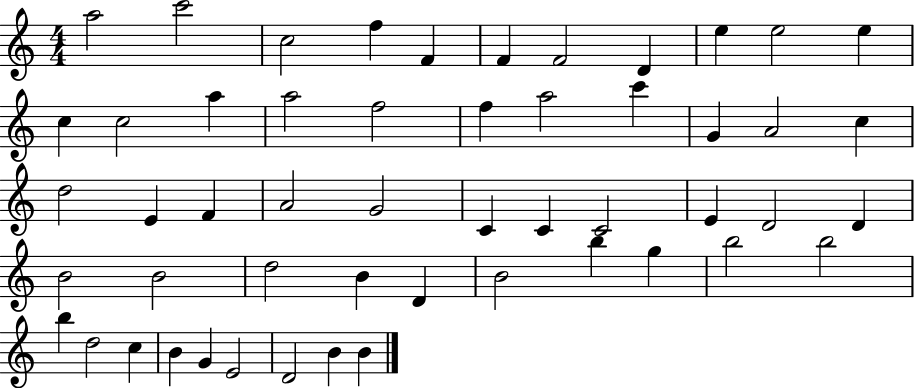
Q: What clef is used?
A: treble